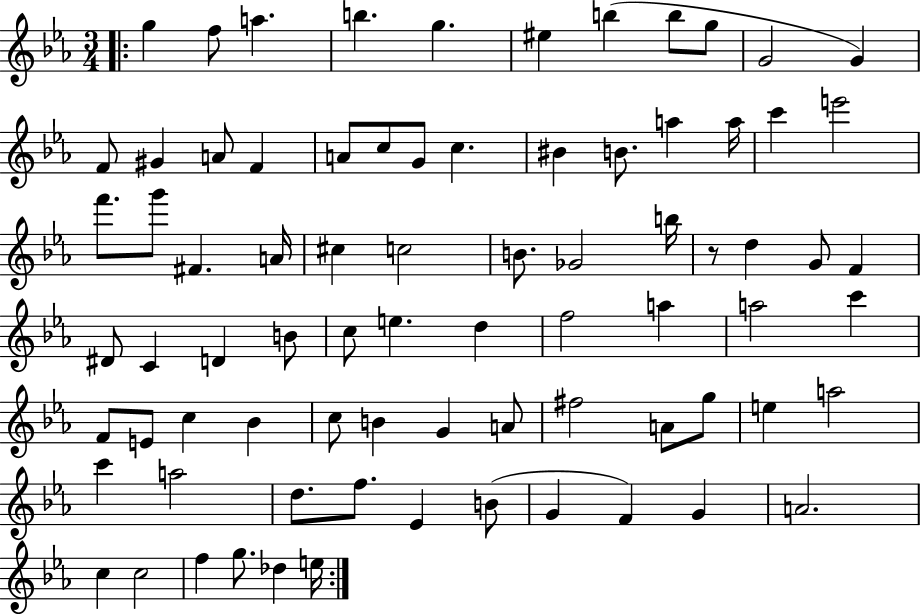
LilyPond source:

{
  \clef treble
  \numericTimeSignature
  \time 3/4
  \key ees \major
  \repeat volta 2 { \bar ".|:" g''4 f''8 a''4. | b''4. g''4. | eis''4 b''4( b''8 g''8 | g'2 g'4) | \break f'8 gis'4 a'8 f'4 | a'8 c''8 g'8 c''4. | bis'4 b'8. a''4 a''16 | c'''4 e'''2 | \break f'''8. g'''8 fis'4. a'16 | cis''4 c''2 | b'8. ges'2 b''16 | r8 d''4 g'8 f'4 | \break dis'8 c'4 d'4 b'8 | c''8 e''4. d''4 | f''2 a''4 | a''2 c'''4 | \break f'8 e'8 c''4 bes'4 | c''8 b'4 g'4 a'8 | fis''2 a'8 g''8 | e''4 a''2 | \break c'''4 a''2 | d''8. f''8. ees'4 b'8( | g'4 f'4) g'4 | a'2. | \break c''4 c''2 | f''4 g''8. des''4 e''16 | }
}